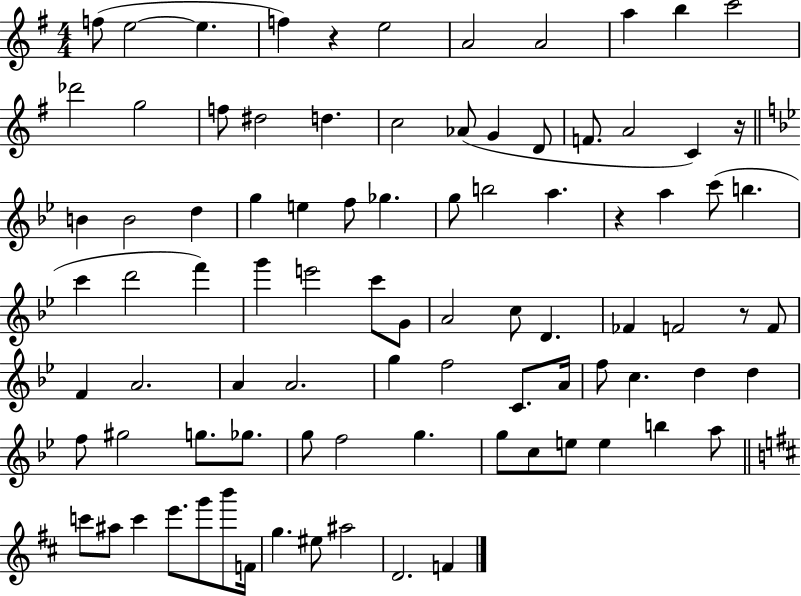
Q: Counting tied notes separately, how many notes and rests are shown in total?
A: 89